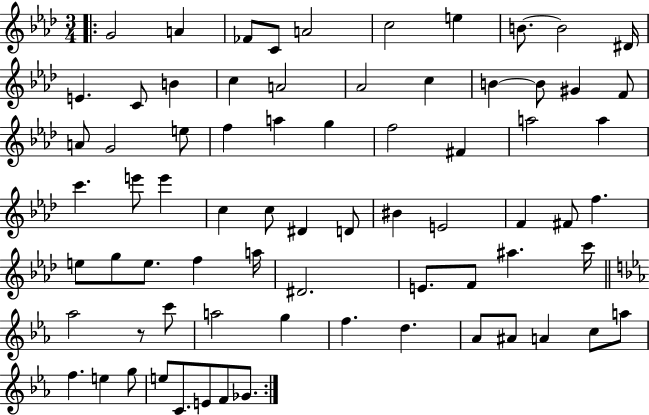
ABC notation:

X:1
T:
M:3/4
L:1/8
K:Ab
|: G4 =A2 | _F C =A4 | c4 =e2 | =B3/2- =B4 ^D/2 |
=E3 C =B2 | c2 =A4 | A4 c2 | =B2- =B ^G2 F |
=A G4 =e | f2 =a2 g2 | f4 ^F2 | =a4 =a2 |
c'3 =e' =e'2 | c2 c ^D2 =D | ^B2 =E4 | F2 ^F =f3 |
=e g =e3/2 f2 =a/2 | ^D6 | =E3/2 F ^a3 c'/2 ||
K:Eb
a4 z c' | =a4 g2 | f3 d3 | A ^A =A2 c =a |
f3 =e2 g | =e C3/2 =E F _G3/2 :|